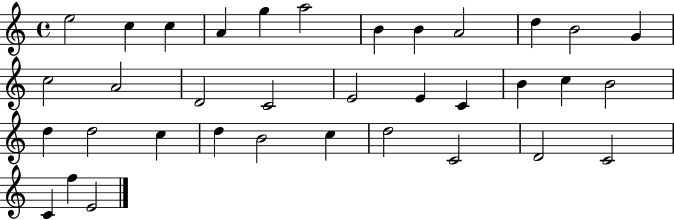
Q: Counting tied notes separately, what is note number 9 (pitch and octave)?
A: A4